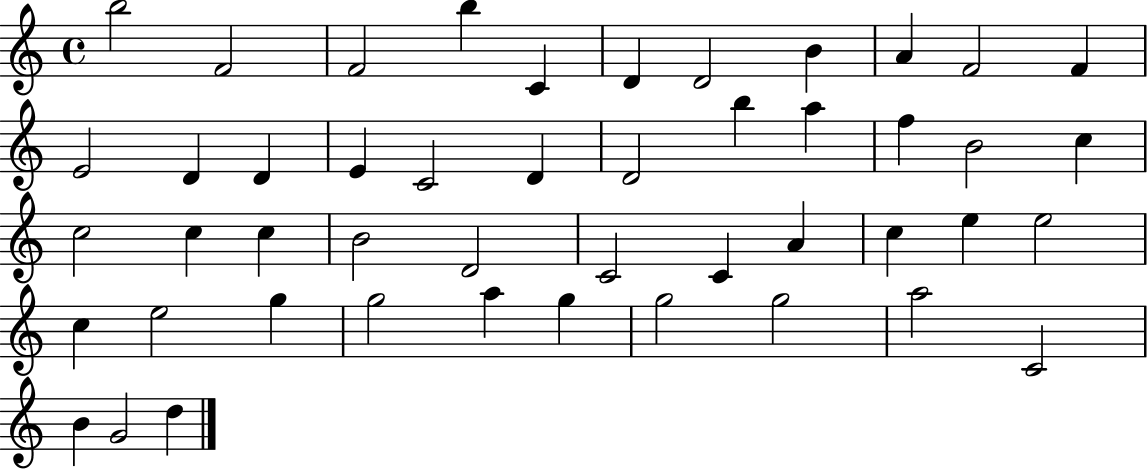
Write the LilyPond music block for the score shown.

{
  \clef treble
  \time 4/4
  \defaultTimeSignature
  \key c \major
  b''2 f'2 | f'2 b''4 c'4 | d'4 d'2 b'4 | a'4 f'2 f'4 | \break e'2 d'4 d'4 | e'4 c'2 d'4 | d'2 b''4 a''4 | f''4 b'2 c''4 | \break c''2 c''4 c''4 | b'2 d'2 | c'2 c'4 a'4 | c''4 e''4 e''2 | \break c''4 e''2 g''4 | g''2 a''4 g''4 | g''2 g''2 | a''2 c'2 | \break b'4 g'2 d''4 | \bar "|."
}